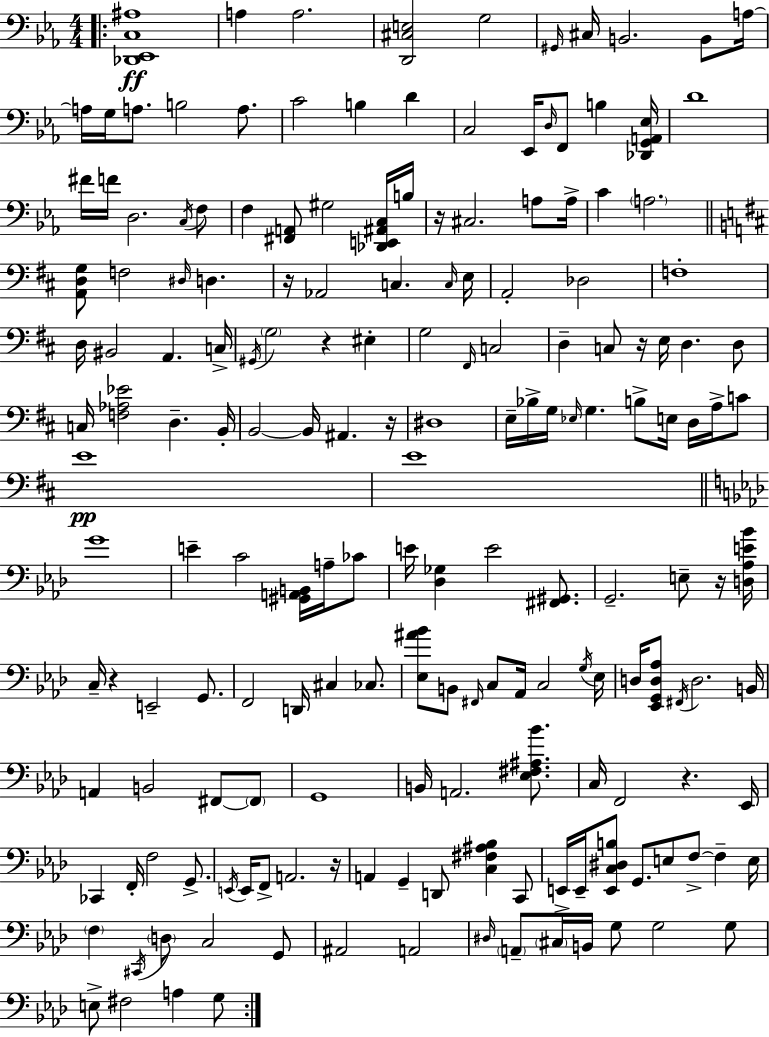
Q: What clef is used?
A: bass